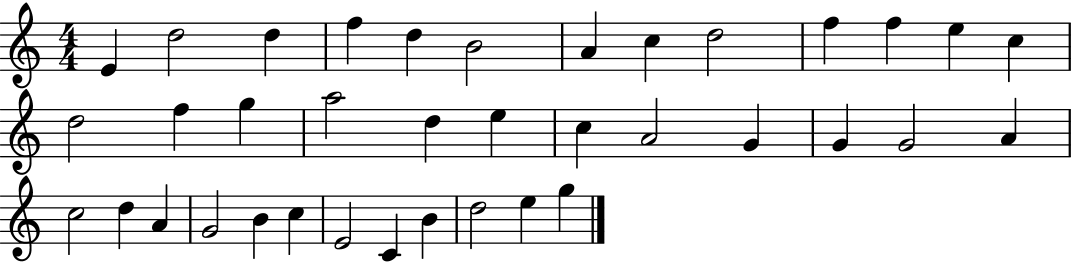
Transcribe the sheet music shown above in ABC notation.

X:1
T:
M:4/4
L:1/8
K:C
E2 d4 d2 | f2 d2 B4 | A2 c2 d4 | f2 f2 e2 c2 |
d4 f2 g2 | a4 d2 e2 | c2 A4 G2 | G2 G4 A2 |
c4 d2 A2 | G4 B2 c2 | E4 C2 B2 | d4 e2 g2 |]